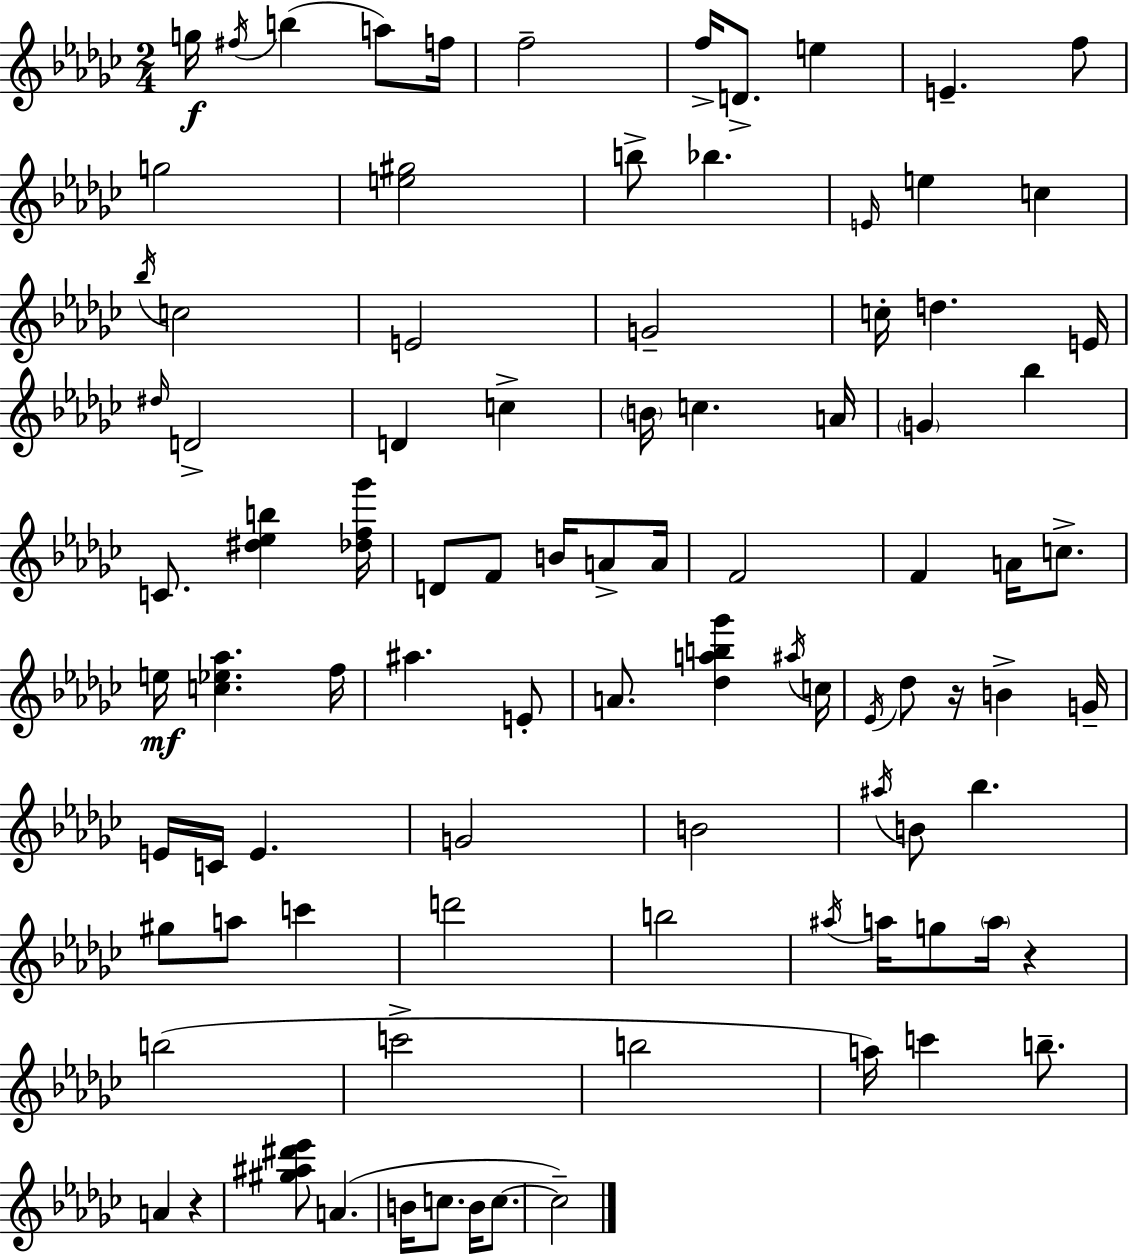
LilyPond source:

{
  \clef treble
  \numericTimeSignature
  \time 2/4
  \key ees \minor
  g''16\f \acciaccatura { fis''16 }( b''4 a''8) f''16 | f''2-- | f''16-> d'8.-> e''4 | e'4.-- f''8 | \break g''2 | <e'' gis''>2 | b''8-> bes''4. | \grace { e'16 } e''4 c''4 | \break \acciaccatura { bes''16 } c''2 | e'2 | g'2-- | c''16-. d''4. e'16 | \break \grace { dis''16 } d'2-> | d'4 c''4-> | \parenthesize b'16 c''4. a'16 | \parenthesize g'4 bes''4 | \break c'8. <dis'' ees'' b''>4 <des'' f'' ges'''>16 | d'8 f'8 b'16 a'8-> a'16 | f'2 | f'4 a'16 c''8.-> | \break e''16\mf <c'' ees'' aes''>4. f''16 | ais''4. e'8-. | a'8. <des'' a'' b'' ges'''>4 \acciaccatura { ais''16 } c''16 | \acciaccatura { ees'16 } des''8 r16 b'4-> g'16-- | \break e'16 c'16 e'4. | g'2 | b'2 | \acciaccatura { ais''16 } b'8 bes''4. | \break gis''8 a''8 c'''4 | d'''2 | b''2 | \acciaccatura { ais''16 } a''16 g''8 \parenthesize a''16 r4 | \break b''2( | c'''2-> | b''2 | a''16) c'''4 b''8.-- | \break a'4 r4 | <gis'' ais'' dis''' ees'''>8 a'4.( | b'16 c''8. b'16 c''8.~ | c''2--) | \break \bar "|."
}